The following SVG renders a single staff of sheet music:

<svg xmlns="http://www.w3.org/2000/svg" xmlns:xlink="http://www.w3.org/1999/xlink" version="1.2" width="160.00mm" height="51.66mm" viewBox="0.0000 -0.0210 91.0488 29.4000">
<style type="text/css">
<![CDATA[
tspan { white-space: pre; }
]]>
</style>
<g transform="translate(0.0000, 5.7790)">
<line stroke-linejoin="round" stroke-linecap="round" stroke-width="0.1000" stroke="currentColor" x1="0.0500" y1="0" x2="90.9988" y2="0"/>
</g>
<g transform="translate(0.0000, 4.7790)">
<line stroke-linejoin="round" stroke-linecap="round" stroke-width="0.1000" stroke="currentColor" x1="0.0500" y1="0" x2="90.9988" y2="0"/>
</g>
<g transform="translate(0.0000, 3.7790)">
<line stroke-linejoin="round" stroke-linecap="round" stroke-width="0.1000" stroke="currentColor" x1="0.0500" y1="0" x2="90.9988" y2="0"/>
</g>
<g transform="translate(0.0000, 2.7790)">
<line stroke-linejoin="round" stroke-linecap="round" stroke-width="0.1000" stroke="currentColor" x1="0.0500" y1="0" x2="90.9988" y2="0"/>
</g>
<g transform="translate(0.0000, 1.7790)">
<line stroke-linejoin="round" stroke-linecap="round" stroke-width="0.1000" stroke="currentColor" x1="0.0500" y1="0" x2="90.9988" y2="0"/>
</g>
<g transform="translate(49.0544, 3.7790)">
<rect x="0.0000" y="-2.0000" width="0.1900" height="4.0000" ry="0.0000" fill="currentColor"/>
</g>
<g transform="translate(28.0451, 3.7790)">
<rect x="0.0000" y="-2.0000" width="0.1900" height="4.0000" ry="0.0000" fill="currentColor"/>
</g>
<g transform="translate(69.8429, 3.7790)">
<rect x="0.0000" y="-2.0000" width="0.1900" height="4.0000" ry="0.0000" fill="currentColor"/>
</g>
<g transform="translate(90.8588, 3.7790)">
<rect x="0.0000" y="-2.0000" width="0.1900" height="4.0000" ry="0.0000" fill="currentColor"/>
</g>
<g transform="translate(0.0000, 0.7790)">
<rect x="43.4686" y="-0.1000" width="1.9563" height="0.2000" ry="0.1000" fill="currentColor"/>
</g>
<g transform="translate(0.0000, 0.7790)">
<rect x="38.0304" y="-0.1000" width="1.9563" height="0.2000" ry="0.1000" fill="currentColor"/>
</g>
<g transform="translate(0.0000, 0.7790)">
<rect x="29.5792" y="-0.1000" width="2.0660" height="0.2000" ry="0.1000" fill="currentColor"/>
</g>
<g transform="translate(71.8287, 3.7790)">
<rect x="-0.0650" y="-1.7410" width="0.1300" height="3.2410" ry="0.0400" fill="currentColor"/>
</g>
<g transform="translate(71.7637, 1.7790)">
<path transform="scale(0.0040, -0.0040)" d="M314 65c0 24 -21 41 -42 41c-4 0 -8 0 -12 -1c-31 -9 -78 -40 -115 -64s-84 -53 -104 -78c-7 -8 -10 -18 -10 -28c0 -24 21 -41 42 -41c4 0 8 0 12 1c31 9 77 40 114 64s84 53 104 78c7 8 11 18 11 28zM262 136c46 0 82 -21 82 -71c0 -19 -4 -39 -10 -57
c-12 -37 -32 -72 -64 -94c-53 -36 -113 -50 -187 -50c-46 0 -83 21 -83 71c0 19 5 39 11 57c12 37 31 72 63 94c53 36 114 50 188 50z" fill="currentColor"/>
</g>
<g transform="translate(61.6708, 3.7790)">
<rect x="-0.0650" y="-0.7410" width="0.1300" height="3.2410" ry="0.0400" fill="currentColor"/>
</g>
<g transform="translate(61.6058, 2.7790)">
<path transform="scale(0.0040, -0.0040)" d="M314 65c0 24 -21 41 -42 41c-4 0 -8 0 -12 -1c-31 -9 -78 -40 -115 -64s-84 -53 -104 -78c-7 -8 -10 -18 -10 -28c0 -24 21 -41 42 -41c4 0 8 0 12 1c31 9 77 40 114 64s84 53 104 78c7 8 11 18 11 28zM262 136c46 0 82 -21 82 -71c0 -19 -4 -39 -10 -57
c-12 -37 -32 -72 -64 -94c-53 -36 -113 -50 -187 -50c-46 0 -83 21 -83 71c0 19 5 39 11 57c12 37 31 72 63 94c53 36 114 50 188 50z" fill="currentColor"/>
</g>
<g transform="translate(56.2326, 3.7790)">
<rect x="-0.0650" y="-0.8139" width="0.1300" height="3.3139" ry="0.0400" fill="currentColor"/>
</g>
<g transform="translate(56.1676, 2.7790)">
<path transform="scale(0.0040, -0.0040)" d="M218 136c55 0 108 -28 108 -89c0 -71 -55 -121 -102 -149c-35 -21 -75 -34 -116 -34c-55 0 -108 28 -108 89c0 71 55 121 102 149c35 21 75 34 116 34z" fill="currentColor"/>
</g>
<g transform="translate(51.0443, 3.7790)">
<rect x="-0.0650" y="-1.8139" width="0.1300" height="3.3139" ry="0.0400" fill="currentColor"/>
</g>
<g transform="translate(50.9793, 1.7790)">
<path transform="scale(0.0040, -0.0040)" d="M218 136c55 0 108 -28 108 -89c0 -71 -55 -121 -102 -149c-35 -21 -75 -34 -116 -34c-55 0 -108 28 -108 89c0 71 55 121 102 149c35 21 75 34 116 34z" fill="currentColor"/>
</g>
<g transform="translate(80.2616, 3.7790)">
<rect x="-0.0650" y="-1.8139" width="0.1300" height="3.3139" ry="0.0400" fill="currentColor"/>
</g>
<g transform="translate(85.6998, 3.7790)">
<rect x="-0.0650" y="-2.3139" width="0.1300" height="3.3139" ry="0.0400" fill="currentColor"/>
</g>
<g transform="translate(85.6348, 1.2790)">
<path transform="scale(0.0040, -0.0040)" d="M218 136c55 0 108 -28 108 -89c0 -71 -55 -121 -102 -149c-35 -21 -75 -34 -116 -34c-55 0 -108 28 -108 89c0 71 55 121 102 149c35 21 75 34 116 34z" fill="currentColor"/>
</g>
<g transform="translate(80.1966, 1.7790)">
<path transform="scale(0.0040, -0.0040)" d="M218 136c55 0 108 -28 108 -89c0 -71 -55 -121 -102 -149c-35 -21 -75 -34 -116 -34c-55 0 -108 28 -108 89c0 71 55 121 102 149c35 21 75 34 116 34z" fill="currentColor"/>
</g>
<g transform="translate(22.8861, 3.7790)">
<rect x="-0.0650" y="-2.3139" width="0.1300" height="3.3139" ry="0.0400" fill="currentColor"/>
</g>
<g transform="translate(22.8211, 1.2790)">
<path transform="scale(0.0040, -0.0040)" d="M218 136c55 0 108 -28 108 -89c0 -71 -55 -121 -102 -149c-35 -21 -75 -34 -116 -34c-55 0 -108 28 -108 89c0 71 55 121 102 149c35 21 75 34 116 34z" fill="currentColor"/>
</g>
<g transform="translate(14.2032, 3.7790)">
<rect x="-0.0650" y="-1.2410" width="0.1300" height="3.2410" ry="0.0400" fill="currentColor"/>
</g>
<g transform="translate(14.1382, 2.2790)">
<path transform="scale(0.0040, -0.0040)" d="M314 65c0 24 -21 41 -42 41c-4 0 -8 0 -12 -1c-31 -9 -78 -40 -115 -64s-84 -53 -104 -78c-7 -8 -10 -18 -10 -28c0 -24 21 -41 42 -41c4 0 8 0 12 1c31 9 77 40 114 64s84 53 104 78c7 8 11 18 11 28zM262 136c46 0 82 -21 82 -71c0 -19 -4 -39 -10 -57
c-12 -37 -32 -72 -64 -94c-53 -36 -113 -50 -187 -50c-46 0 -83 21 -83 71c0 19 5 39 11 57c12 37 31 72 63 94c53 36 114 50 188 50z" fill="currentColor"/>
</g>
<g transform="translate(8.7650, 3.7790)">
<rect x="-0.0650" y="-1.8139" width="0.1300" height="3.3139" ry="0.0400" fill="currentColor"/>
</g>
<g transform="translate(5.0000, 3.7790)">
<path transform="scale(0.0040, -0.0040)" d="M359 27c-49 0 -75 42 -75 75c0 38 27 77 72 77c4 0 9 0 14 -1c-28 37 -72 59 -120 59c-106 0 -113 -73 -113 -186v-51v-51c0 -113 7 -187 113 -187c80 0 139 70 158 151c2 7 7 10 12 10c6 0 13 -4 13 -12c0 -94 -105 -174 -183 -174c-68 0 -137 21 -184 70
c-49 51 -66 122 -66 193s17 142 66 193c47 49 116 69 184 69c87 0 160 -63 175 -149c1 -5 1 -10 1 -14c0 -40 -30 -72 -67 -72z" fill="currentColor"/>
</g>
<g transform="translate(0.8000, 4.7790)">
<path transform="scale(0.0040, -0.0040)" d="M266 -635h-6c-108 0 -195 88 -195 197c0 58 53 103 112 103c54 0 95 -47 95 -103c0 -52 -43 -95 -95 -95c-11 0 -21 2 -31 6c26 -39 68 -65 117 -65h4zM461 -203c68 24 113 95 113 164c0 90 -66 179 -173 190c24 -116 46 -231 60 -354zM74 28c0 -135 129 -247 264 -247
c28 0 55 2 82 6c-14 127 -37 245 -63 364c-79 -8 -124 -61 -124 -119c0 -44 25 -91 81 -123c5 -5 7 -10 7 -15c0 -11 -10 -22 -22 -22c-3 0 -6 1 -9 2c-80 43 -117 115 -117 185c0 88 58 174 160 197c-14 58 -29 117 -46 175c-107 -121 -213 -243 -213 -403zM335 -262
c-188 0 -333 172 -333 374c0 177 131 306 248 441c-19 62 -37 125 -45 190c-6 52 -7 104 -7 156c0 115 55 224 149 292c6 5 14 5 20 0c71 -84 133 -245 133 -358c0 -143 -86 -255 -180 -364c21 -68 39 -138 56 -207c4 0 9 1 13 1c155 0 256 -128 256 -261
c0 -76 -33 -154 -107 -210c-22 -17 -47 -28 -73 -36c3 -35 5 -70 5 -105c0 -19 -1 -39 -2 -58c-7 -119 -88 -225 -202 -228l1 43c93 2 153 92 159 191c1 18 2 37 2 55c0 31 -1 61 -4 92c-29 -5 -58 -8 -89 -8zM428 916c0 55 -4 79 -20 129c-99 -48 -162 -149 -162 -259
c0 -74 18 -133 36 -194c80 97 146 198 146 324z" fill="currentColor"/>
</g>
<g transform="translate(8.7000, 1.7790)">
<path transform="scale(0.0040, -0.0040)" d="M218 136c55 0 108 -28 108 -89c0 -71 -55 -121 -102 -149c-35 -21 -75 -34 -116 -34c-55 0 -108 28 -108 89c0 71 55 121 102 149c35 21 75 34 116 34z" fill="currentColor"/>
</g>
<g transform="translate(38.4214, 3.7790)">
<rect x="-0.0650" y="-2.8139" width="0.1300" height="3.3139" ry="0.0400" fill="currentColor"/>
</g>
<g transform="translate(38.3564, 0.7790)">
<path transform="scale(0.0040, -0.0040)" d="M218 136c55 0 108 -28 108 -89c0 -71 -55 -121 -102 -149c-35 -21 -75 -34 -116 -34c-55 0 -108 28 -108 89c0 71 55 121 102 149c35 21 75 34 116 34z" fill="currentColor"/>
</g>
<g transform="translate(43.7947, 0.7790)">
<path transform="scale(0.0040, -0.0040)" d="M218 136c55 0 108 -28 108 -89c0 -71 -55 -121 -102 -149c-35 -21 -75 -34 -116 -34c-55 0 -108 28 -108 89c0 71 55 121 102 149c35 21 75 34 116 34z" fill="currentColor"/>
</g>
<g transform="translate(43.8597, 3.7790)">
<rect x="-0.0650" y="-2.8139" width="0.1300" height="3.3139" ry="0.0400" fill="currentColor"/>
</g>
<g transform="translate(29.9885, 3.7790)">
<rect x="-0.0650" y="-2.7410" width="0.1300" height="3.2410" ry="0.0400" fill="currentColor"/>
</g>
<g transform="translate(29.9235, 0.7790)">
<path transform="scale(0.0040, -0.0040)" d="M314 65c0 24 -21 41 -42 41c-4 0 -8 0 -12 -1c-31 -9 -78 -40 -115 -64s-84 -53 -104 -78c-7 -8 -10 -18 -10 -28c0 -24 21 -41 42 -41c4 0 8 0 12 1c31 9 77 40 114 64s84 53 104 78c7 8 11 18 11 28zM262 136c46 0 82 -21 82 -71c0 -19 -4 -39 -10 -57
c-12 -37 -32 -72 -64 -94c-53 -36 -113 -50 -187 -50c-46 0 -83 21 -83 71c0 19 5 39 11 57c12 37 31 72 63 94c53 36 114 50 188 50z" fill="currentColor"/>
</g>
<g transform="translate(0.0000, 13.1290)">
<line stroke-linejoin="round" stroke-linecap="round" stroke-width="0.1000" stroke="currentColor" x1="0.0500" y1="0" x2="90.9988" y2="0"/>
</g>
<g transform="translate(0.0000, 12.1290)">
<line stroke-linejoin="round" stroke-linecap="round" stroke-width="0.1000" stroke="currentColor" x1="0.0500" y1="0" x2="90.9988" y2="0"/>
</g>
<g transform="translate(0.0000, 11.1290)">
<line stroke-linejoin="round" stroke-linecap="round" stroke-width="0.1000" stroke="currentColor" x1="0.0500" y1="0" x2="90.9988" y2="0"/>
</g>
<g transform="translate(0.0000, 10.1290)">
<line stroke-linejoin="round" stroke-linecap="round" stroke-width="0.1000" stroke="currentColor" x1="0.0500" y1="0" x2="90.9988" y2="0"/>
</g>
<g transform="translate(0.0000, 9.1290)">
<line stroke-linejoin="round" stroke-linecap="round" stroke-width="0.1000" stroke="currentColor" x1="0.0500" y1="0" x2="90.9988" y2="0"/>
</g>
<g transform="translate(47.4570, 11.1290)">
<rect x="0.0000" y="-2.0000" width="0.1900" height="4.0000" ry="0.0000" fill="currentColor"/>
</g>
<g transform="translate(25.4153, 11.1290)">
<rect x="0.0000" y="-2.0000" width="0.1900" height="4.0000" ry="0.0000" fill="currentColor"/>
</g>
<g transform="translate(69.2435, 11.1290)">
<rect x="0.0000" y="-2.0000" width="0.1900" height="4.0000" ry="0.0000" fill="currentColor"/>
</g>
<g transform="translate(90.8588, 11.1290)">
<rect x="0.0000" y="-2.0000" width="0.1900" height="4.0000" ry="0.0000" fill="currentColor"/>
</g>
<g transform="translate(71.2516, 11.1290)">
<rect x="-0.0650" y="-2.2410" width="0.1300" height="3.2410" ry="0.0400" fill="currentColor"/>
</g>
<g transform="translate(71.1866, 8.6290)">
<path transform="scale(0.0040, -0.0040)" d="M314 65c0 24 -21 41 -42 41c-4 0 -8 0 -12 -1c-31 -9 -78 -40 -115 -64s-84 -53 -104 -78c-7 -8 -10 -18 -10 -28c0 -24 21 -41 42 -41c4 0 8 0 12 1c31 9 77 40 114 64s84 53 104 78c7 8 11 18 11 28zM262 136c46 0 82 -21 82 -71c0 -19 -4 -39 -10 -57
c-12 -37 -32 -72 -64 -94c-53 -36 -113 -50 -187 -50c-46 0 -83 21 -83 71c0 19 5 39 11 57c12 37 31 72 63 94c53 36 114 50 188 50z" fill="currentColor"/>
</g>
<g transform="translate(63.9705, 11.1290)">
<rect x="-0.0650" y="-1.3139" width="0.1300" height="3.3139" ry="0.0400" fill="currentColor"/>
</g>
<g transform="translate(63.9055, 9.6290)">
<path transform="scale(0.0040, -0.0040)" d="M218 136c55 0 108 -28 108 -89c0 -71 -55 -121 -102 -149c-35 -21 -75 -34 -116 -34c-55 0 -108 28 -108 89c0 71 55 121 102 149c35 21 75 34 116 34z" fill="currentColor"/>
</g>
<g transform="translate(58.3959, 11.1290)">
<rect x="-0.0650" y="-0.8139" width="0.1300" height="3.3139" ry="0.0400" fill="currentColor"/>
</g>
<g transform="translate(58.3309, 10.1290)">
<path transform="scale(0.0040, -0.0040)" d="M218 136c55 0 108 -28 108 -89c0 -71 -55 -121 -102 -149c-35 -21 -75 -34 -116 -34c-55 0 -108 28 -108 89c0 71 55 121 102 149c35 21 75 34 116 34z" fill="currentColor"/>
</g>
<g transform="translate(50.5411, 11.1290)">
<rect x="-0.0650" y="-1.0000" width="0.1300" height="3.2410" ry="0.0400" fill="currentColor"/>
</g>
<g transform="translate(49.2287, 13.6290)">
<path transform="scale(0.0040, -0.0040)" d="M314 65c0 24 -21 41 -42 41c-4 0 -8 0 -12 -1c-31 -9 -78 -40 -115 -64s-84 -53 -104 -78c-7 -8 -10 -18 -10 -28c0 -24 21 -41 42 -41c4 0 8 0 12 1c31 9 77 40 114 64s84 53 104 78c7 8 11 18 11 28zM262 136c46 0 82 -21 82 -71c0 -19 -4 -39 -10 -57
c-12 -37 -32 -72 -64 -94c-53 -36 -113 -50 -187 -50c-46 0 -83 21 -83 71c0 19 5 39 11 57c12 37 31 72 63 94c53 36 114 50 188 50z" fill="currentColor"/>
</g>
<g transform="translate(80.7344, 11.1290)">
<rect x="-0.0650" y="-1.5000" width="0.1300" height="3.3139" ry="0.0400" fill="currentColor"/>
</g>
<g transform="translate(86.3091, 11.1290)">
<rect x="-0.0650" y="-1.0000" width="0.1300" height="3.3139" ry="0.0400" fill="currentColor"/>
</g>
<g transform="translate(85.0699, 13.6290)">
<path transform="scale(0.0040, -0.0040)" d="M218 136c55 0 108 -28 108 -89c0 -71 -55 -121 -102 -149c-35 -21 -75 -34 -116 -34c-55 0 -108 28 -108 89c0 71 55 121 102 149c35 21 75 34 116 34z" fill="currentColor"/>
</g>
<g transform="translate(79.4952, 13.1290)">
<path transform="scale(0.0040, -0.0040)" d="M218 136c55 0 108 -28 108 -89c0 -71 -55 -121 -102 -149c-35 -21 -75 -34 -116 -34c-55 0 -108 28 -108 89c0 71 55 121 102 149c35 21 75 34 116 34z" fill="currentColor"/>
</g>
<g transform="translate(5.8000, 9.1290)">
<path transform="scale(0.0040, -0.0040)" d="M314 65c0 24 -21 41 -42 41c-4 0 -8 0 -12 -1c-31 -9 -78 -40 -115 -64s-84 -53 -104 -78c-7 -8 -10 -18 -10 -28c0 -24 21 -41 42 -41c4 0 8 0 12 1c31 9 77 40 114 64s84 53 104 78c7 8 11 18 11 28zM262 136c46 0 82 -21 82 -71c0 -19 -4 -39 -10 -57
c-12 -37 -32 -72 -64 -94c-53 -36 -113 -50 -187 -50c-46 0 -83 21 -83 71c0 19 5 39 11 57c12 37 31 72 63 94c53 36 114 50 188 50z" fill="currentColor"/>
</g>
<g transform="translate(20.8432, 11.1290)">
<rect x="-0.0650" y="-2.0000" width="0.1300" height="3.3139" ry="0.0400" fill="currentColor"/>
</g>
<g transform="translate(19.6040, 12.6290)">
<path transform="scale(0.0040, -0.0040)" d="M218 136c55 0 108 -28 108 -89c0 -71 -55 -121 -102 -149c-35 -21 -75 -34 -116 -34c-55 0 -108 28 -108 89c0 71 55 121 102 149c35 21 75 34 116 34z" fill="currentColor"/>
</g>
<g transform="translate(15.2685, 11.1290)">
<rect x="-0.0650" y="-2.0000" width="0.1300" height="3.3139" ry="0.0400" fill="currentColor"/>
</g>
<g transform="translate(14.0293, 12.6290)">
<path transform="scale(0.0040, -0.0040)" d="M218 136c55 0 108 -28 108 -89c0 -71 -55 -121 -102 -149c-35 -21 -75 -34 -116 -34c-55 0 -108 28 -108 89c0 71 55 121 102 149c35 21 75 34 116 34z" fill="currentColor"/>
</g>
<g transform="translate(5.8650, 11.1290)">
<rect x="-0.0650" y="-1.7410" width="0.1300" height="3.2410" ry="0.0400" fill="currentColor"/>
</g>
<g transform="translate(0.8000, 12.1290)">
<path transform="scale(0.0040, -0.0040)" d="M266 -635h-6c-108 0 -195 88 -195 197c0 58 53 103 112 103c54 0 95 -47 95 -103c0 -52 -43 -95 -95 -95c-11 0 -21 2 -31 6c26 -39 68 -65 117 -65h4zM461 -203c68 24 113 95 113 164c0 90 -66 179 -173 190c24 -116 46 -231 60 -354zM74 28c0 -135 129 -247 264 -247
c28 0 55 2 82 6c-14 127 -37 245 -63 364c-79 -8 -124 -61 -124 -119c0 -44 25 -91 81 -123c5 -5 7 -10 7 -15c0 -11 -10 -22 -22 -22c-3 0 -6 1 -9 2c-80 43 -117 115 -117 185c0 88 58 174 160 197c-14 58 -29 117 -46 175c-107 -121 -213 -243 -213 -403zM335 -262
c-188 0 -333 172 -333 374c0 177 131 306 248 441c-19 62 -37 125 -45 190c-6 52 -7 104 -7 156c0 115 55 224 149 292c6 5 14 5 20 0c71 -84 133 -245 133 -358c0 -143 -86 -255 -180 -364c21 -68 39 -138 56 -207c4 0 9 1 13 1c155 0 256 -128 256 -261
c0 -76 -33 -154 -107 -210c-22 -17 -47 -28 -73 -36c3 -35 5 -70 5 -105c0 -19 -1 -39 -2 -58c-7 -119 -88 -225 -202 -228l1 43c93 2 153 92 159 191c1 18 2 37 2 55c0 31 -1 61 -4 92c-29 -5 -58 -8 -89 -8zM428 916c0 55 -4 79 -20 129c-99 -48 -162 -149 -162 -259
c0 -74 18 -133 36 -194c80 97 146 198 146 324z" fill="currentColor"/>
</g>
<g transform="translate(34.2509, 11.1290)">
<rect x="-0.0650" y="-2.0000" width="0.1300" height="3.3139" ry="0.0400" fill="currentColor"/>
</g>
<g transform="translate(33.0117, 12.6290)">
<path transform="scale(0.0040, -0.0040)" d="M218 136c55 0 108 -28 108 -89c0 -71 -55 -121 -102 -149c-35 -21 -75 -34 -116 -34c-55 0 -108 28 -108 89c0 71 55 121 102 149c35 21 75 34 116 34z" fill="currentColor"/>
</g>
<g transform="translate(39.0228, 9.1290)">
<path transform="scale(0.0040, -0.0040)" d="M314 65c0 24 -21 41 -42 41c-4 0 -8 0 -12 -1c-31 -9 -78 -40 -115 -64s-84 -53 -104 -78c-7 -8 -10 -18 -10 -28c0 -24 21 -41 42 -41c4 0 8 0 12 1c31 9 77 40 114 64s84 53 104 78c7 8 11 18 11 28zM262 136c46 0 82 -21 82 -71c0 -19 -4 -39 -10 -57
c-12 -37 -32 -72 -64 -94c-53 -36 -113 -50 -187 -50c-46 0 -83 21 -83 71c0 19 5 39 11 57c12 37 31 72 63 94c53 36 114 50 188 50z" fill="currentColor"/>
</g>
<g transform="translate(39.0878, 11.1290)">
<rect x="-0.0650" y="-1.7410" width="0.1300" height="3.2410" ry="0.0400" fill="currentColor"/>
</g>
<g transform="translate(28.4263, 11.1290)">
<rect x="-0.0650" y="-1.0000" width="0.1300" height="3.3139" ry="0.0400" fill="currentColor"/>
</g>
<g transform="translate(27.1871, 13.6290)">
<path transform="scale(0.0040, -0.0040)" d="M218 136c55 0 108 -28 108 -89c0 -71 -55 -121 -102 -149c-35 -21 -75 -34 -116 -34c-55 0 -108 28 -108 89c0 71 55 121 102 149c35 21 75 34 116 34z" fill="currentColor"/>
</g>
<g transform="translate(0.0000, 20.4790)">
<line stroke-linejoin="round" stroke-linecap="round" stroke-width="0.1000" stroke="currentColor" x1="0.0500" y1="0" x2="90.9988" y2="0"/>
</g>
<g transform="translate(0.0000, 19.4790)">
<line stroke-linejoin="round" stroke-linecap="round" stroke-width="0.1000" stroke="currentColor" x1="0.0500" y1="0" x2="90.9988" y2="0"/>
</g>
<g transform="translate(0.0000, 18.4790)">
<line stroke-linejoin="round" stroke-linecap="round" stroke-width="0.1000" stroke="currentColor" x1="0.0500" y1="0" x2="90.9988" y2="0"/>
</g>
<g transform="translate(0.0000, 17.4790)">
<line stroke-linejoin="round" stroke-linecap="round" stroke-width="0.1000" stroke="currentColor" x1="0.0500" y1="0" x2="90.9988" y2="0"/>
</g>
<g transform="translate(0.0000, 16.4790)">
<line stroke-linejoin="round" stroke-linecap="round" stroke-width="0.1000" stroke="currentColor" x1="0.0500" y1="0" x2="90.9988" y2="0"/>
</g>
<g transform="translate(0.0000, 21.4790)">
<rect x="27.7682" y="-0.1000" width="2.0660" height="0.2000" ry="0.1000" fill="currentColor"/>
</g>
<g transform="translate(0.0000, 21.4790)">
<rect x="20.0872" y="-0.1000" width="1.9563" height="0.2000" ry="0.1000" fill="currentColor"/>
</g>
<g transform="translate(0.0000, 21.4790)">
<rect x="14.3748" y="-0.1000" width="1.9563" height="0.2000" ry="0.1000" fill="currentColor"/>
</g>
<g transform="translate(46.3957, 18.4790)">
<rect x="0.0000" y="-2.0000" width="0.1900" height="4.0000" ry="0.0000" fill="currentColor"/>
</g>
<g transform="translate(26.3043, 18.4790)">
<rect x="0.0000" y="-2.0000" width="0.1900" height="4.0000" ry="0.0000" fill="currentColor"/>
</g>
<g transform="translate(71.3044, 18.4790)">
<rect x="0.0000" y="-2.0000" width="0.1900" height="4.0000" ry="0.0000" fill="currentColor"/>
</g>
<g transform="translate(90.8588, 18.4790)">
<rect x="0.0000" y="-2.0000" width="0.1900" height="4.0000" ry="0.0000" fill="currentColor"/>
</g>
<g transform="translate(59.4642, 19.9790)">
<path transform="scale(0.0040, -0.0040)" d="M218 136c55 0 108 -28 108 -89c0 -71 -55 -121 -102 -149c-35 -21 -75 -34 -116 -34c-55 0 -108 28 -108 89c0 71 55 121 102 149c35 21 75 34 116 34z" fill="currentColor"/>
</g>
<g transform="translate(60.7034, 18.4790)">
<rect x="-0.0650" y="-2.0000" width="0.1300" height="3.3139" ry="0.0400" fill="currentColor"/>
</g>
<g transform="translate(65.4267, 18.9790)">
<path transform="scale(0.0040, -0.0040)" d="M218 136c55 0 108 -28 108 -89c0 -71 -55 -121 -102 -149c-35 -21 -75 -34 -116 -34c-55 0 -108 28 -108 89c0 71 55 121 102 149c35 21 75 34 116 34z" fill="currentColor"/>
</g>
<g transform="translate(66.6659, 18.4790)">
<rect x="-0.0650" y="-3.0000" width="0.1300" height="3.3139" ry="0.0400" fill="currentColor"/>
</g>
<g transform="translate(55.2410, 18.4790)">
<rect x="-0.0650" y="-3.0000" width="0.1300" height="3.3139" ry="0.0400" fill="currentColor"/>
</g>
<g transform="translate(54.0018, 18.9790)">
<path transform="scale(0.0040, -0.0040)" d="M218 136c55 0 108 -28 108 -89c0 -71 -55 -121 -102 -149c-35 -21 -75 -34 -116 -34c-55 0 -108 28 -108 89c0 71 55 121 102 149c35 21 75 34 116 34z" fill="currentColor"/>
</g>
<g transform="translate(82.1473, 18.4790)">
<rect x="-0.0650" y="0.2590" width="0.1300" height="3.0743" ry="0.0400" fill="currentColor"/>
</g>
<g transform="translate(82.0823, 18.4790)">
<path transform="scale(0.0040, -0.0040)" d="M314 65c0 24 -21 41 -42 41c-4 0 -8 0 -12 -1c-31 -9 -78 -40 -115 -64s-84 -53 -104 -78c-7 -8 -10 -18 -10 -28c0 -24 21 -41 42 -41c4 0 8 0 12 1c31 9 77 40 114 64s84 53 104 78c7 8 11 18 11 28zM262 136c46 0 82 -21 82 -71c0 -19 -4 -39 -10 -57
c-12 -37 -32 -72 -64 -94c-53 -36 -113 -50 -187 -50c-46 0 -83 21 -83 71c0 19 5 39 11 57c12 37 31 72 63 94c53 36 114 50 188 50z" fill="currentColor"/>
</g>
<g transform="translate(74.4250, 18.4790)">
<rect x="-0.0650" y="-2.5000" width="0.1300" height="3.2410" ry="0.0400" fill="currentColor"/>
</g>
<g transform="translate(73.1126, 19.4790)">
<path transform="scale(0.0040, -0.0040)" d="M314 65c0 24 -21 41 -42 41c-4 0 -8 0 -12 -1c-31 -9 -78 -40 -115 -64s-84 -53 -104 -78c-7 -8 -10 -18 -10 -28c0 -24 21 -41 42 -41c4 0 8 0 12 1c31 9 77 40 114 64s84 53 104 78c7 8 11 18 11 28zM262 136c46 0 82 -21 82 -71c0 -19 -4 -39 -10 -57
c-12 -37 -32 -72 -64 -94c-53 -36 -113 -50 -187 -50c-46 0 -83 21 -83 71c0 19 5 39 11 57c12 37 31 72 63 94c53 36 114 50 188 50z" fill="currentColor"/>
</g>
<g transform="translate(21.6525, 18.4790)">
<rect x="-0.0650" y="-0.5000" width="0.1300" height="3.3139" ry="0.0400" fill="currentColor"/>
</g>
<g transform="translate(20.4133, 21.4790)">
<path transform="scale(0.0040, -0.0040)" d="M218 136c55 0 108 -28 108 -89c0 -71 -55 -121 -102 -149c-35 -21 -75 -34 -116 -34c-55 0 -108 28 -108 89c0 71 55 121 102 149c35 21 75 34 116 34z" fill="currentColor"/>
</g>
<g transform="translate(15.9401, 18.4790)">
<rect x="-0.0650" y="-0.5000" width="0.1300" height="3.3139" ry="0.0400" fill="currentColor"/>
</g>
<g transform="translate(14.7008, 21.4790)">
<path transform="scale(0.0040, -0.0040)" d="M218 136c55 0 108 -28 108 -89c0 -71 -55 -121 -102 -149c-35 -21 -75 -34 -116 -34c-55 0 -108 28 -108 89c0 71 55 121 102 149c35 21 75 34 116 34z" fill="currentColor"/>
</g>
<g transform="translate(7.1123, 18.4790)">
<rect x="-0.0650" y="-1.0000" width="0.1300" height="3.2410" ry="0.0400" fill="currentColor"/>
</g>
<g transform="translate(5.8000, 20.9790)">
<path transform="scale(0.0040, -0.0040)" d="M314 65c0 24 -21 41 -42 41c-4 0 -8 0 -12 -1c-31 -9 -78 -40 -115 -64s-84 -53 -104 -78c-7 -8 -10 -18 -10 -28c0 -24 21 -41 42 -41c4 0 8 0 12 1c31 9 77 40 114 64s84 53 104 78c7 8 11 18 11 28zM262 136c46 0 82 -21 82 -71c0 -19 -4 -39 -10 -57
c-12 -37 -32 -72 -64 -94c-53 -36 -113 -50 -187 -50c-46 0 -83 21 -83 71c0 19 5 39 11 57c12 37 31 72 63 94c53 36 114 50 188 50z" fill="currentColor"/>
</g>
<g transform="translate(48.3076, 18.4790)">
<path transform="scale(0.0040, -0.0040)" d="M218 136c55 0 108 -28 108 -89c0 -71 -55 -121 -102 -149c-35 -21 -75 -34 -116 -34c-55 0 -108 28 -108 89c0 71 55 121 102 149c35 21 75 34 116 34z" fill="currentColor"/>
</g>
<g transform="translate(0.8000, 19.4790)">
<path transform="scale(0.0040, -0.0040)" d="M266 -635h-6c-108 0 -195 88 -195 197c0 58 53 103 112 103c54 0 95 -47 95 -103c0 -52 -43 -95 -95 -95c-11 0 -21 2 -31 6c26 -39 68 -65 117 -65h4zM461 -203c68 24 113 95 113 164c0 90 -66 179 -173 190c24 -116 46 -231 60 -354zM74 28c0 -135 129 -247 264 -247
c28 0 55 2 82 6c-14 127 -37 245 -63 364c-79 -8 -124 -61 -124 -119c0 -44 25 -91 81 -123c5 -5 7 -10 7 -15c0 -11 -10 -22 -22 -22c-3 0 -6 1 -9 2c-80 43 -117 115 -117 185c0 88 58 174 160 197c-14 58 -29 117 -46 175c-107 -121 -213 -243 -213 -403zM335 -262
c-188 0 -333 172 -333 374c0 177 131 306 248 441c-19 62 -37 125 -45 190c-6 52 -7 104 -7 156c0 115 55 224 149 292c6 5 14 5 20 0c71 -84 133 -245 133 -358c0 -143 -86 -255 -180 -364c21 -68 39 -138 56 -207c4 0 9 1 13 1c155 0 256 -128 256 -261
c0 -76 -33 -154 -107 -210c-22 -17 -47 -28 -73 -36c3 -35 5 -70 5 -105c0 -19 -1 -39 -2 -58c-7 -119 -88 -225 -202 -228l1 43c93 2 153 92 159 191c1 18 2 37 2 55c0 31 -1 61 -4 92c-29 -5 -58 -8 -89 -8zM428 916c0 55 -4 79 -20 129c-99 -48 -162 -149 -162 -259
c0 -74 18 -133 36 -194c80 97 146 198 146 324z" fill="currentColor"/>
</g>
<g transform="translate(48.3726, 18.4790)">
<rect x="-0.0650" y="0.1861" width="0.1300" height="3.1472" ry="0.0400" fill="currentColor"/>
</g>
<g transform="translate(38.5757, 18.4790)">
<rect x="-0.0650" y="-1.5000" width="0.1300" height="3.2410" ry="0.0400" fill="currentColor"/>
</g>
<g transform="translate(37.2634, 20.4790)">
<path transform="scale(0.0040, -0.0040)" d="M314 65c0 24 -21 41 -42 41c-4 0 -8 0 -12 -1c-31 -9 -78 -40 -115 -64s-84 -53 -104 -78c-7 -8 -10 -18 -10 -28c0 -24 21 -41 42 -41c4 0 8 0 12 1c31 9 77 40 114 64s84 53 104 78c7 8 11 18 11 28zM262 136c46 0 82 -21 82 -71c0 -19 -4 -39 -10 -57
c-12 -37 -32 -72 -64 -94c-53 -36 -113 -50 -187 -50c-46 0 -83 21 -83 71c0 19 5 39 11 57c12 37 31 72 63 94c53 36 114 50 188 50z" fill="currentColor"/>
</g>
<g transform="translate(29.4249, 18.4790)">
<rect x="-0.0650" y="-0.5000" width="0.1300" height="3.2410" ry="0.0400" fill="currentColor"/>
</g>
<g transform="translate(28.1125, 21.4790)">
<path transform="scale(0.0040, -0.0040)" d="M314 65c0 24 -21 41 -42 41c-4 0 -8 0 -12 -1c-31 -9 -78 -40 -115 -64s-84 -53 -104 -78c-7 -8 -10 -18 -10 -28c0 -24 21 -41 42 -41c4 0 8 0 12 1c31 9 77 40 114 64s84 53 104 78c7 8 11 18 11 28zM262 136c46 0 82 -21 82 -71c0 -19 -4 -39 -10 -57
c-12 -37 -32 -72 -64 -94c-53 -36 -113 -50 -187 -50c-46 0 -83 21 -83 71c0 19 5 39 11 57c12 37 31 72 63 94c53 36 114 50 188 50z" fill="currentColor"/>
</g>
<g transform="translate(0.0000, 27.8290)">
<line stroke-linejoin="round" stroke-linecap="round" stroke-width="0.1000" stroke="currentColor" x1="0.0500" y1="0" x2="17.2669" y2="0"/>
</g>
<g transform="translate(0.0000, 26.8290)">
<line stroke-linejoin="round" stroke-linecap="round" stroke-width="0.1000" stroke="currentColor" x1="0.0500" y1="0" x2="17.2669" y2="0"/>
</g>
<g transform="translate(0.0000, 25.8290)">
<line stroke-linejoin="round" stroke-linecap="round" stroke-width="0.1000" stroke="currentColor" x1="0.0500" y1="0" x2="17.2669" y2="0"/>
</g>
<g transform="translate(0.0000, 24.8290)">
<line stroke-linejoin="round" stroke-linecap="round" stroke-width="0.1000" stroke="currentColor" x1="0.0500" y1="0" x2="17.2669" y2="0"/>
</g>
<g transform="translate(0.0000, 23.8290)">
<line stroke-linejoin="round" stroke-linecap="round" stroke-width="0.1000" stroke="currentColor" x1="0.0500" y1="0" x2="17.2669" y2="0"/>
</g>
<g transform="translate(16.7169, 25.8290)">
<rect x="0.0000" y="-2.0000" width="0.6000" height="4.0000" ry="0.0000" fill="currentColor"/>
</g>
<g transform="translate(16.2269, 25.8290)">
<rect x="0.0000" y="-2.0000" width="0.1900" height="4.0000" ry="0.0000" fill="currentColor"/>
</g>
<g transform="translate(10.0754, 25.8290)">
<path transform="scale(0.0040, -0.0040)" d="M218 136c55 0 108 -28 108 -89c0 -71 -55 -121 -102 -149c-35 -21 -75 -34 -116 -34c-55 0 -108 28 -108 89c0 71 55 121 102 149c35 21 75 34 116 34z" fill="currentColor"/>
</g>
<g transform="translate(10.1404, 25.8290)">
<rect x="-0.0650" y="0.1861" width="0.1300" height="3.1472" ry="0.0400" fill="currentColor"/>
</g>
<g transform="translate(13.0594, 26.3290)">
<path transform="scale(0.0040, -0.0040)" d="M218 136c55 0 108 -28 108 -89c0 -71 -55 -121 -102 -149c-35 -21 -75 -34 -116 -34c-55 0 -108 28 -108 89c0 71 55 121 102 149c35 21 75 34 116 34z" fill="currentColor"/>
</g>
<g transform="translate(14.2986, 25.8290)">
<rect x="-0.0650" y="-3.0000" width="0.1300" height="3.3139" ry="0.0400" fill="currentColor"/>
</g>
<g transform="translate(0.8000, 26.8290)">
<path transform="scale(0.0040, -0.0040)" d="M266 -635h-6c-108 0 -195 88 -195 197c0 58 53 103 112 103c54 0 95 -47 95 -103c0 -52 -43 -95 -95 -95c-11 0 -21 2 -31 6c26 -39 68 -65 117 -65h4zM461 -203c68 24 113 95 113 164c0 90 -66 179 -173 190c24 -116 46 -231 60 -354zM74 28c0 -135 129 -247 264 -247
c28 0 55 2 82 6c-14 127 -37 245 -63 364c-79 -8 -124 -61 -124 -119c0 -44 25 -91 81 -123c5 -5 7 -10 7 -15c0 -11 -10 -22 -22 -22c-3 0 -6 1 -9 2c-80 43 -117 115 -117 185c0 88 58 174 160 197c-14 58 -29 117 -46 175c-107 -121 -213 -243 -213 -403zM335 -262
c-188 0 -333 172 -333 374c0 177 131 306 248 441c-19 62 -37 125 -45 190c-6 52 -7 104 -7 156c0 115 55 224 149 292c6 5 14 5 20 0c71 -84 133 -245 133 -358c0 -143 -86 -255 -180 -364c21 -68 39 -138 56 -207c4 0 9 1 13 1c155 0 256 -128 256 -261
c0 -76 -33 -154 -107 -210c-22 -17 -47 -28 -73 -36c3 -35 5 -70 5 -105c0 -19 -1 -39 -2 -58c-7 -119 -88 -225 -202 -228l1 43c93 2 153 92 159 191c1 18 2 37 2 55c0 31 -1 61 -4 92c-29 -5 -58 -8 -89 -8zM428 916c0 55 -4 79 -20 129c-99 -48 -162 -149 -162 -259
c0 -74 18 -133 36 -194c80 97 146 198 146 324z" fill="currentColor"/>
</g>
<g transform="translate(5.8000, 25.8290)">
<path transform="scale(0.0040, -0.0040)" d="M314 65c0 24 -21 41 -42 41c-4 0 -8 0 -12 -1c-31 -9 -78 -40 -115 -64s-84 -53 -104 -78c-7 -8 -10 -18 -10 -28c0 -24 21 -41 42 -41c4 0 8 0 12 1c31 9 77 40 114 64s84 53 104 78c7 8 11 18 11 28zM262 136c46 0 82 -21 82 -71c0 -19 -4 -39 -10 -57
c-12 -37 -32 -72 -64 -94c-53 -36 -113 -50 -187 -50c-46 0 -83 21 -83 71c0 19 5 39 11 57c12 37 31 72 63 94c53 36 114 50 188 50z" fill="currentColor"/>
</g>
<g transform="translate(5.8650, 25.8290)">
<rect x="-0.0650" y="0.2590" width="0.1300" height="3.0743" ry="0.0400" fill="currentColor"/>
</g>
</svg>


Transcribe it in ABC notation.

X:1
T:
M:C
L:1/8
K:C
f2 e4 g2 | a4 a2 a2 | f2 d2 d4 | f4 f2 g2 |
f4 F2 F2 | D2 F2 f4 | D4 d2 e2 | g4 E2 D2 |
D4 C2 C2 | C4 E4 | B2 A2 F2 A2 | G4 B4 |
B4 B2 A2 |]